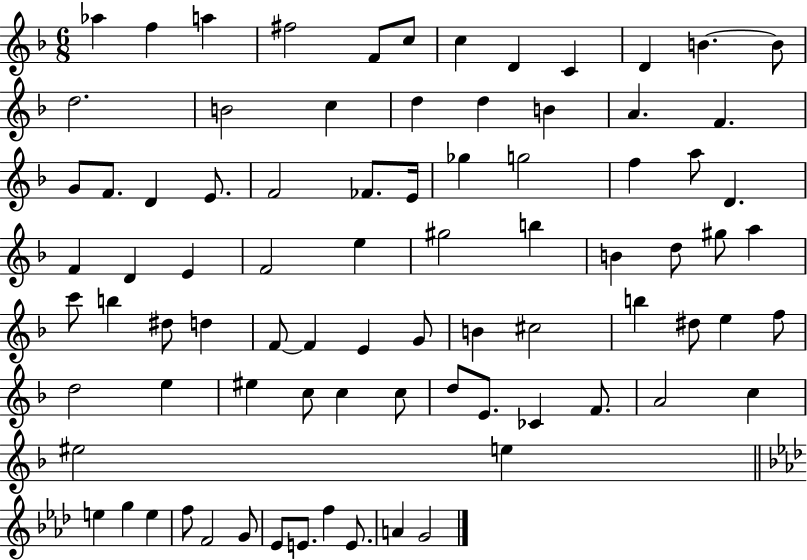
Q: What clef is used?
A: treble